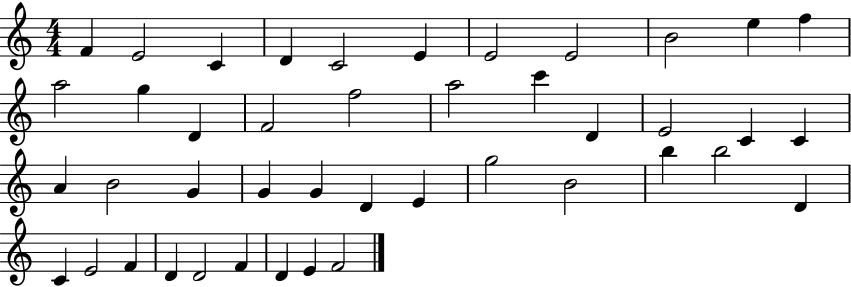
X:1
T:
M:4/4
L:1/8
K:C
F2 E4 C2 | D2 C4 E2 | E4 E4 | B4 e2 f2 |
a4 g2 D2 | F4 f4 | a4 c'2 D2 | E4 C2 C2 |
A2 B4 G2 | G2 G2 D2 E2 | g4 B4 | b2 b4 D2 |
C2 E4 F2 | D2 D4 F2 | D2 E2 F4 |]